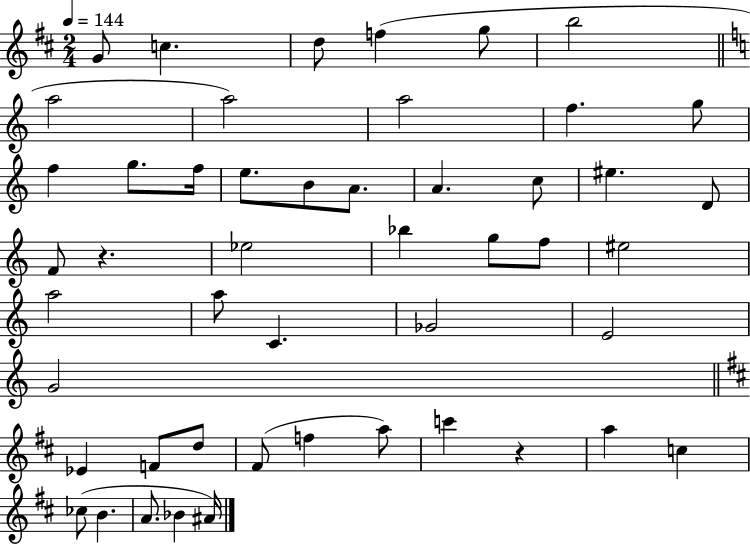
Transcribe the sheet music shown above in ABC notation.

X:1
T:
M:2/4
L:1/8
Q:1/4=144
K:D
G =c3 | d (=f2 g | b4 ||
K:C
a4 | a4) | a4 | f3 g |
f2 g3/2 f/2 | e3/2 B A3/2 | A3 c | ^e3 D |
F z3 | _e4 | _b2 g f | ^e4 |
a4 | a C3 | _G4 | E4 |
G4 ||
K:Bm
_E2 =F d | (F =f2 a) | =c'2 z2 | a2 =c2 |
(_c B3 | A3/2 _B2 ^A/2) |]